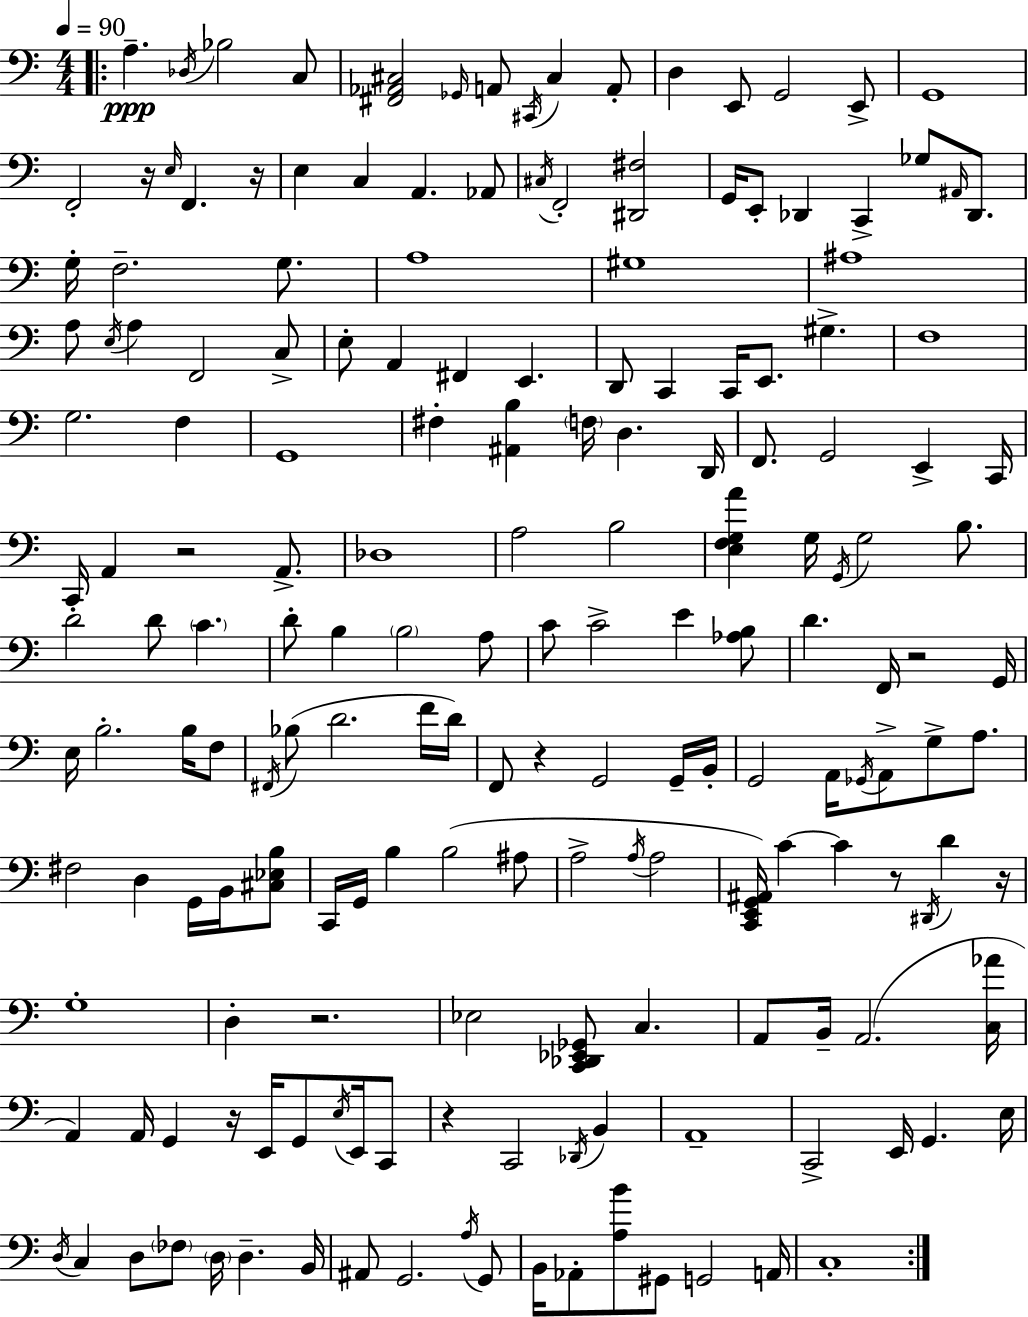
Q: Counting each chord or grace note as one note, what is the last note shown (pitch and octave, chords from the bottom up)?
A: C3